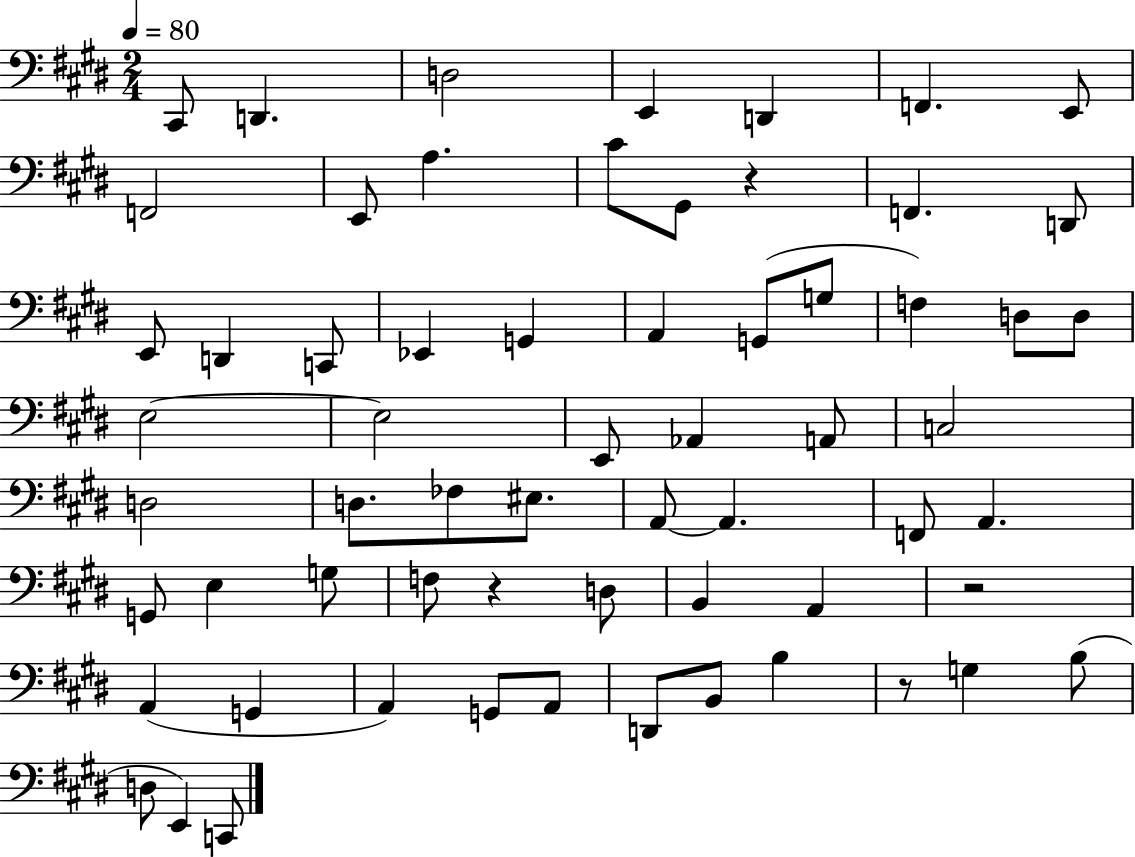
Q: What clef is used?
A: bass